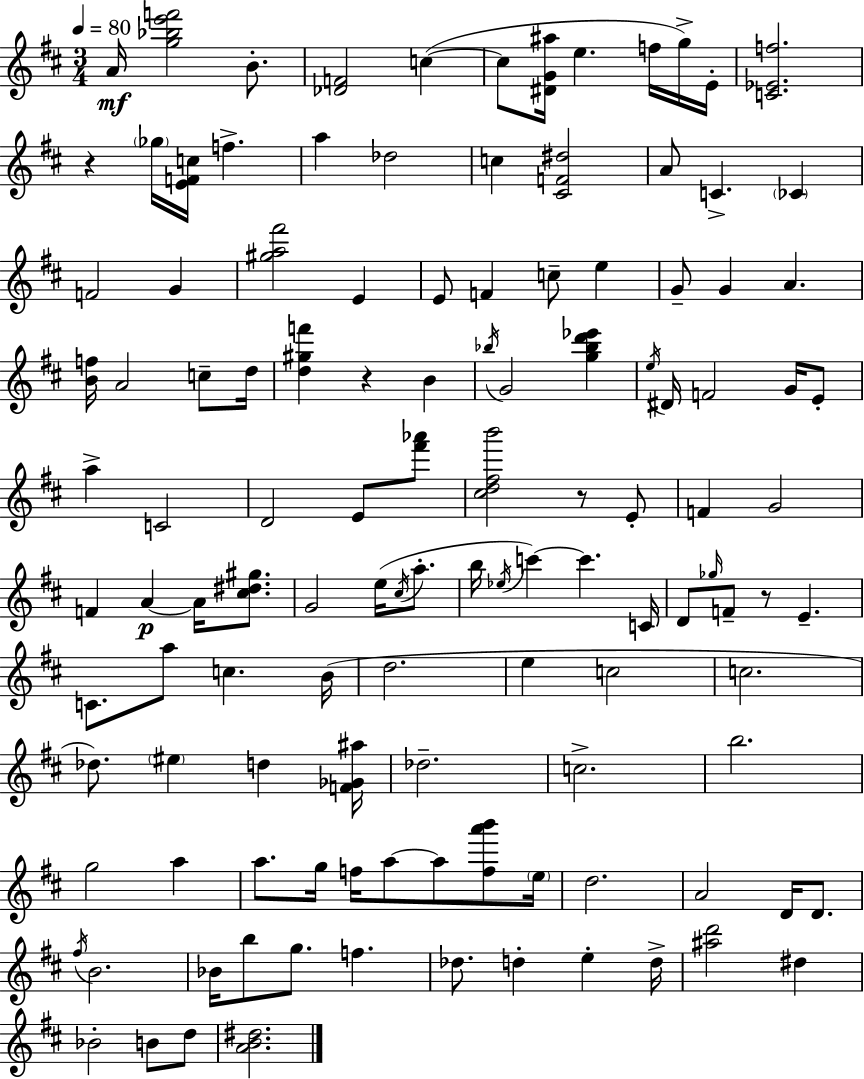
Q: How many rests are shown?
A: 4